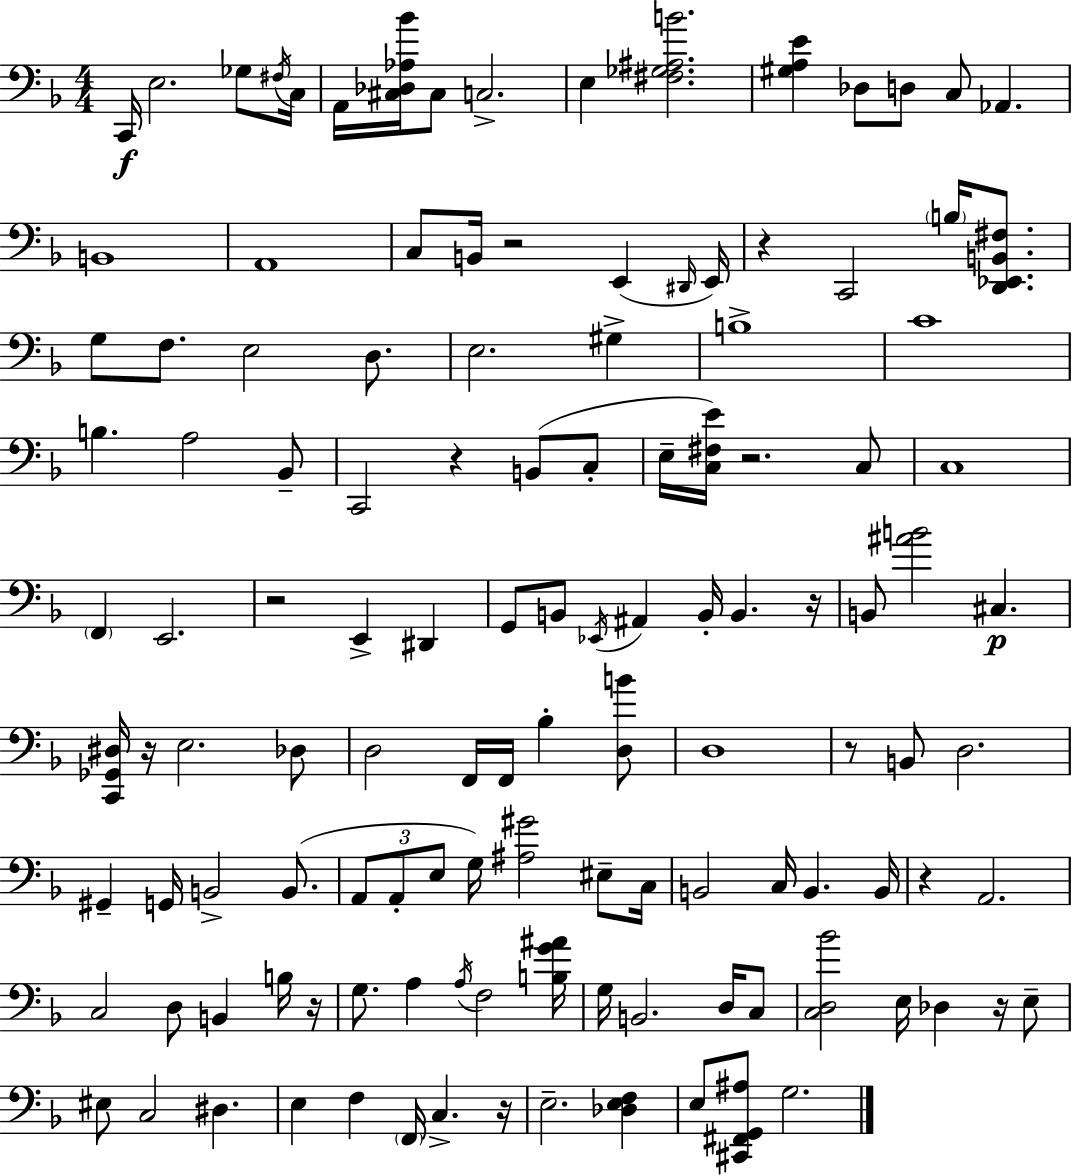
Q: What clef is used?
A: bass